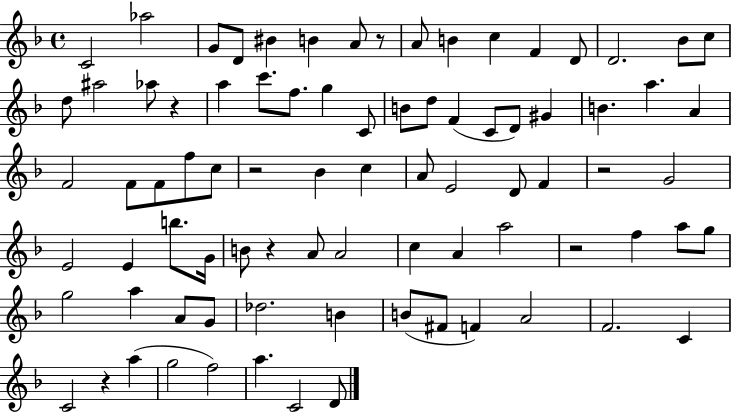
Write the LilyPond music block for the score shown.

{
  \clef treble
  \time 4/4
  \defaultTimeSignature
  \key f \major
  c'2 aes''2 | g'8 d'8 bis'4 b'4 a'8 r8 | a'8 b'4 c''4 f'4 d'8 | d'2. bes'8 c''8 | \break d''8 ais''2 aes''8 r4 | a''4 c'''8. f''8. g''4 c'8 | b'8 d''8 f'4( c'8 d'8) gis'4 | b'4. a''4. a'4 | \break f'2 f'8 f'8 f''8 c''8 | r2 bes'4 c''4 | a'8 e'2 d'8 f'4 | r2 g'2 | \break e'2 e'4 b''8. g'16 | b'8 r4 a'8 a'2 | c''4 a'4 a''2 | r2 f''4 a''8 g''8 | \break g''2 a''4 a'8 g'8 | des''2. b'4 | b'8( fis'8 f'4) a'2 | f'2. c'4 | \break c'2 r4 a''4( | g''2 f''2) | a''4. c'2 d'8 | \bar "|."
}